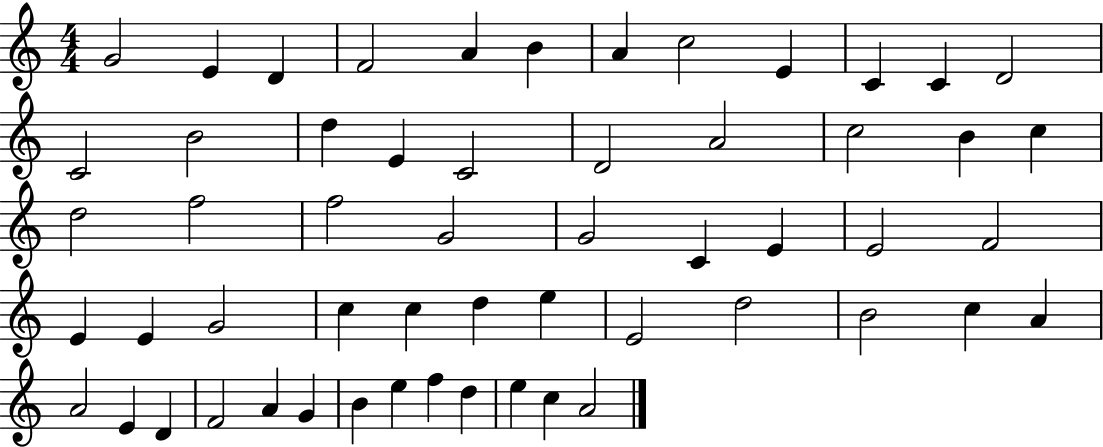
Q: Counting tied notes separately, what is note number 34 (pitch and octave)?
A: G4